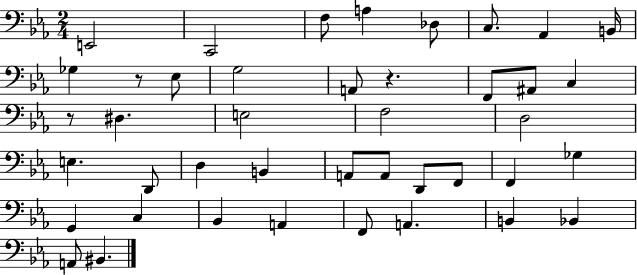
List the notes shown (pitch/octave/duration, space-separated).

E2/h C2/h F3/e A3/q Db3/e C3/e. Ab2/q B2/s Gb3/q R/e Eb3/e G3/h A2/e R/q. F2/e A#2/e C3/q R/e D#3/q. E3/h F3/h D3/h E3/q. D2/e D3/q B2/q A2/e A2/e D2/e F2/e F2/q Gb3/q G2/q C3/q Bb2/q A2/q F2/e A2/q. B2/q Bb2/q A2/e B#2/q.